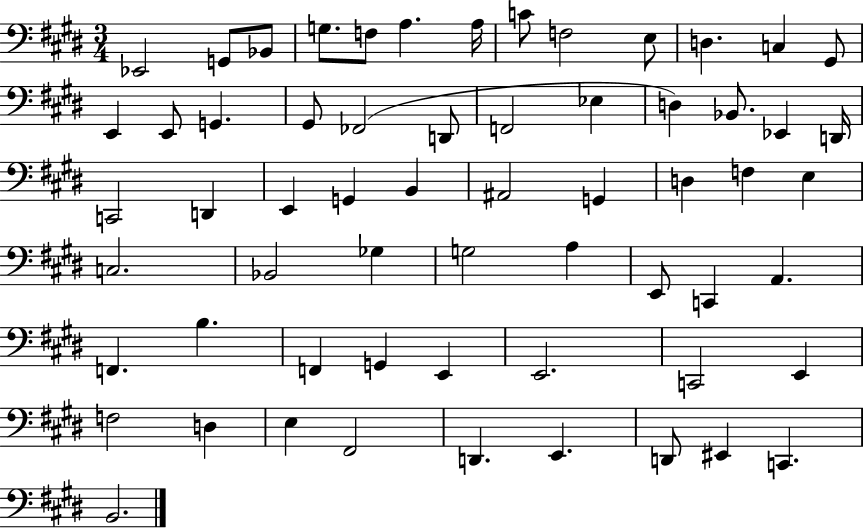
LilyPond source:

{
  \clef bass
  \numericTimeSignature
  \time 3/4
  \key e \major
  ees,2 g,8 bes,8 | g8. f8 a4. a16 | c'8 f2 e8 | d4. c4 gis,8 | \break e,4 e,8 g,4. | gis,8 fes,2( d,8 | f,2 ees4 | d4) bes,8. ees,4 d,16 | \break c,2 d,4 | e,4 g,4 b,4 | ais,2 g,4 | d4 f4 e4 | \break c2. | bes,2 ges4 | g2 a4 | e,8 c,4 a,4. | \break f,4. b4. | f,4 g,4 e,4 | e,2. | c,2 e,4 | \break f2 d4 | e4 fis,2 | d,4. e,4. | d,8 eis,4 c,4. | \break b,2. | \bar "|."
}